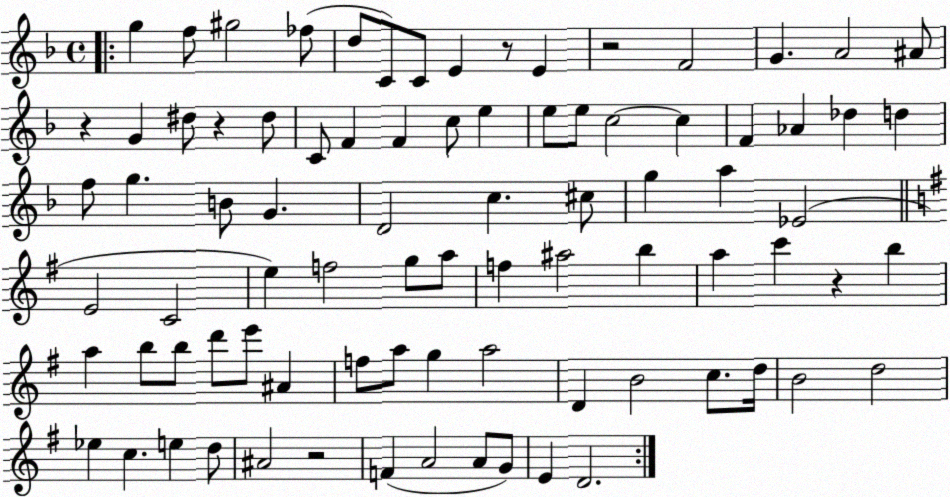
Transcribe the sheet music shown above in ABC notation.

X:1
T:
M:C
L:1/8
K:F
|: g2 f ^g4 (_f | d C) C E2 z E2 | z4 F4 | G3 A4 ^A |
z2 G2 ^d z2 ^d | C F2 F2 c e2 | e e c4- c2 | F2 _A2 _d2 =d2 |
f g3 =B G3 | D4 c3 ^c | g2 a2 (_E4 ||
K:Em
E4 C4 | e2) =f4 g a | =f2 ^a4 b2 | a2 c'2 z2 b2 |
a2 b b d' e' ^A2 | =f a g2 a4 | D2 B4 c3/2 d/2 | B4 d4 |
_e2 c3 =e2 d | ^A4 z4 | (=F2 A4 A G) | E2 D6 :|